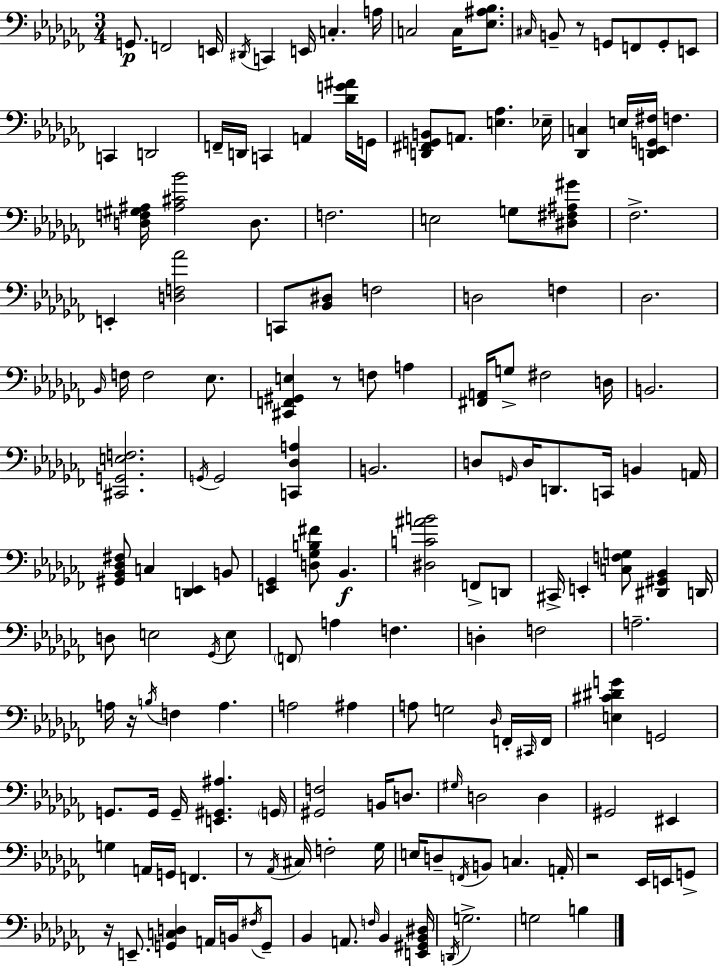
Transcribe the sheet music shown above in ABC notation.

X:1
T:
M:3/4
L:1/8
K:Abm clef=bass
!p!=G,,3/2 =F,,4 =E,,/2 | {/^D,,/2} =C,,2 =E,,/2 .=C,3 =A,/2 | =C,4 =C,/2 [E,^A,B,]3/2 | {^C,/2} !tenuto!=B,, z =G,, =F,, .=G,, =E,, |
=C,,2 =D,,4 | !tenuto!=F,,/2 =D,,/2 =C,,2 =A,,2 [_D=G^A]/2 =G,,/2 | [=D,,^F,,=G,,=B,,] =A,,3/2 [=E,_A,]3 !tenuto!_E,/2 | [D,,=C,]2 =E,/2 [=D,,_E,,=G,,^F,]/2 =F,3 |
[=D,=F,^G,^A,]/2 [^A,^CB]4 =D,3/2 | =F,6 | =E,4 =G, [^D,^F,^A,^G] | !accent!F,6 |
.=E,,2 [=D,=F,A]4 | =C,, [B,,^D,] =F,4 | =D,4 =F,2 | D,6 |
{B,,/2} =F,/2 =F,4 E,3/2 | [^C,,=F,,^G,,=E,]2 z =F, =A,2 | [^F,,=A,,]/2 !accent!=G, ^F,4 =D,/2 | =B,,6 |
[^C,,=G,,=E,=F,]6 | {/=G,,/2} =G,,4 [=C,,D,=A,]2 | =B,,6 | =D, {=G,,/2} =D,/2 =D,,3/2 =C,,/2 =B,,2 =A,,/2 |
[^G,,B,,D,^F,] =C,2 [=D,,E,,]2 =B,, | [=E,,G,,]2 [=D,G,=B,^F] !f!_B,,3 | [^D,=C^A=B]4 !accent!=F,, =D,, | !accent!^C,,/2 .=E,,2 [=C,=F,=G,] [^D,,^G,,B,,]2 =D,,/2 |
=D, =E,4 {/G,,/2} =E, | =F,, =A,2 =F,3 | .=D,2 =F,4 | !tenuto!=A,6 |
=A,/2 z/2 {/=B,/2} =F,2 =A,3 | =A,4 ^A,2 | =A, =G,4 {D,/2} .=F,,/2 {^C,,/2} =F,,/2 | [=E,^C^D=G]2 =G,,4 |
=G,,3/2 =G,,/2 !tenuto!=G,,/2 [=E,,^G,,^A,]3 =G,,/2 | [^G,,=F,]4 =B,,/2 =D,3/2 | {^G,/2} =D,4 =D,2 | ^G,,4 ^E,,2 |
=G,2 =A,,/2 =G,,/2 =F,,3 | z {/A,,/2} ^C,/2 .=F,4 G,/2 | =E,/2 !tenuto!=D, {/=F,,/2} =B,, =C,3 .=A,,/2 | z4 E,,/2 =E,,/2 !accent!=G,, |
z/2 !tenuto!=E,,3/2 [=G,,=C,=D,]2 =A,,/2 =B,,/2 {/^F,/2} !tenuto!=G,, | B,,2 =A,,3/2 {=F,/2} B,,2 [=E,,^G,,B,,^D,]/2 | {/=D,,/2} !accent!=G,6 | =G,4 =B,2 |]